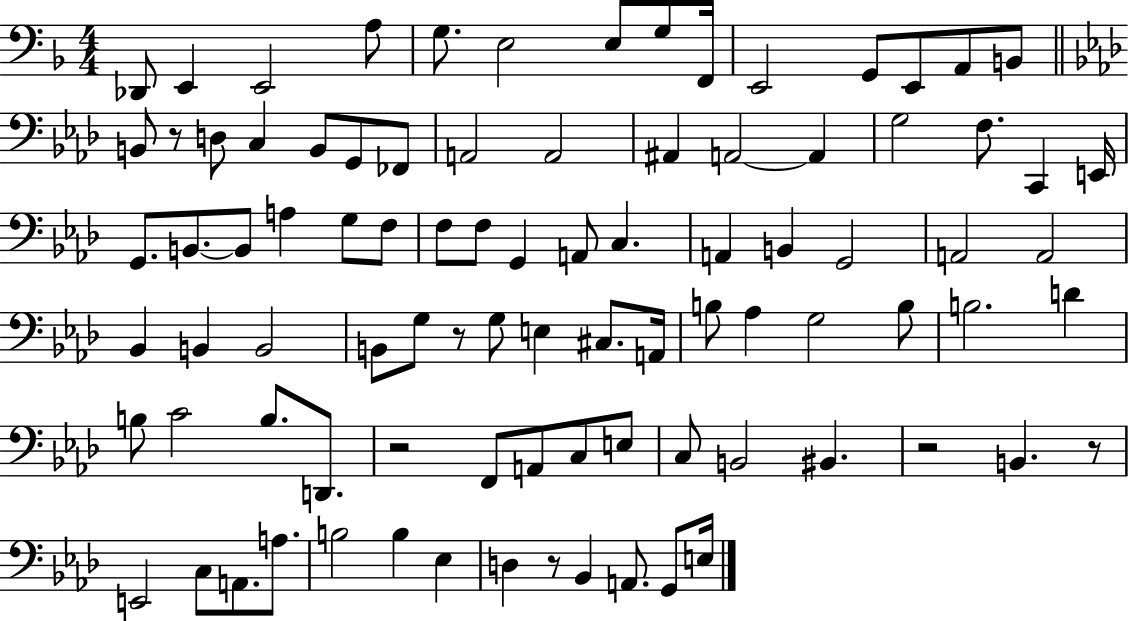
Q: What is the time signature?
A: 4/4